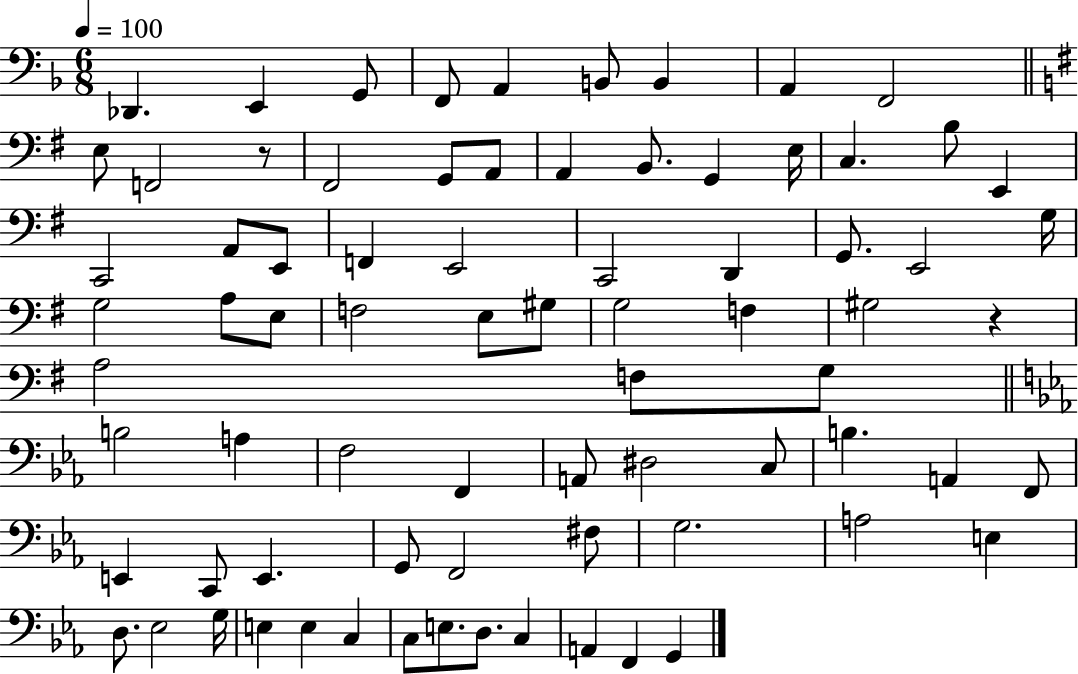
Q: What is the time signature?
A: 6/8